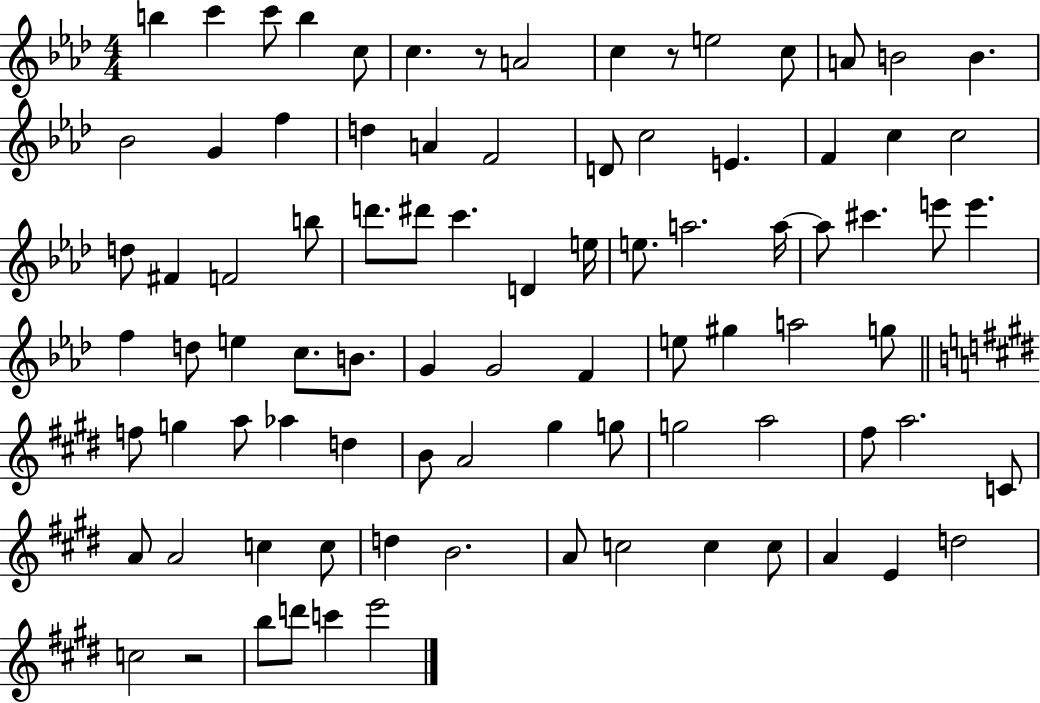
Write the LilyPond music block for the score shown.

{
  \clef treble
  \numericTimeSignature
  \time 4/4
  \key aes \major
  b''4 c'''4 c'''8 b''4 c''8 | c''4. r8 a'2 | c''4 r8 e''2 c''8 | a'8 b'2 b'4. | \break bes'2 g'4 f''4 | d''4 a'4 f'2 | d'8 c''2 e'4. | f'4 c''4 c''2 | \break d''8 fis'4 f'2 b''8 | d'''8. dis'''8 c'''4. d'4 e''16 | e''8. a''2. a''16~ | a''8 cis'''4. e'''8 e'''4. | \break f''4 d''8 e''4 c''8. b'8. | g'4 g'2 f'4 | e''8 gis''4 a''2 g''8 | \bar "||" \break \key e \major f''8 g''4 a''8 aes''4 d''4 | b'8 a'2 gis''4 g''8 | g''2 a''2 | fis''8 a''2. c'8 | \break a'8 a'2 c''4 c''8 | d''4 b'2. | a'8 c''2 c''4 c''8 | a'4 e'4 d''2 | \break c''2 r2 | b''8 d'''8 c'''4 e'''2 | \bar "|."
}